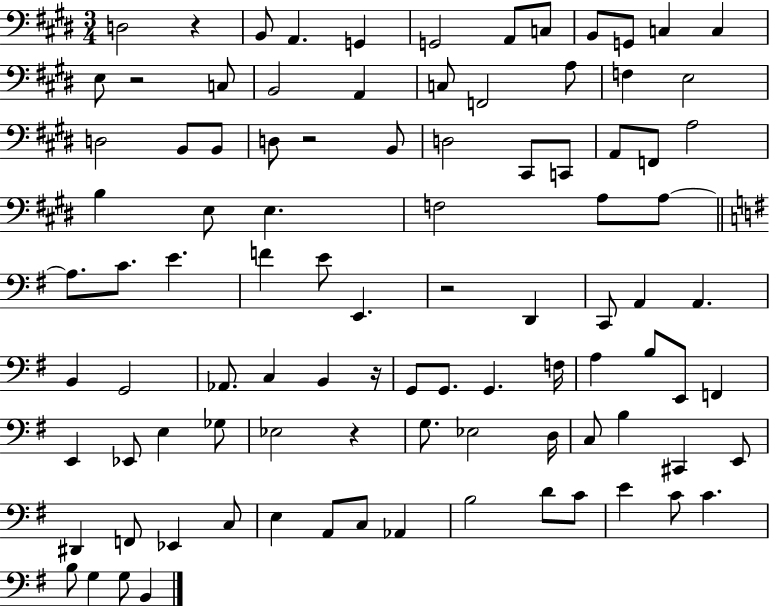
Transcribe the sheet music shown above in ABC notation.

X:1
T:
M:3/4
L:1/8
K:E clef=bass
=D,4 z2 | B,, A,,3 =G,,2 | =G,,4 A,, =C, | B,, =G,, =C,2 =C,2 |
E, z4 =C, | B,,4 A,,2 | =C, =F,,4 A, | =F,2 E,4 |
=D,4 B,, B,, | =D, z4 B,, | =D,4 C,, =C,, | A,, =F,, A,4 |
B,2 E, E,3 | =F,4 A, A,- ||
K:G clef=bass
A,3/2 C3/2 E3 | =F2 E E,,3 | z4 D,,2 | C,, A,,2 A,,3 |
B,,2 G,,4 | _A,,3/2 C,2 B,,2 z/2 | G,, G,,3/2 G,,3 =F,/2 | A,2 B, E,, =F,,2 |
E,,2 _E,, =E,2 _G, | _E,4 z2 | G,3/2 _E,4 D,/2 | C, B,2 ^C,,2 E,, |
^D,,2 =F,, _E,,2 C, | E,2 A,, C, _A,,2 | B,4 D C | E2 C C3 |
B, G,2 G, B,,2 |]